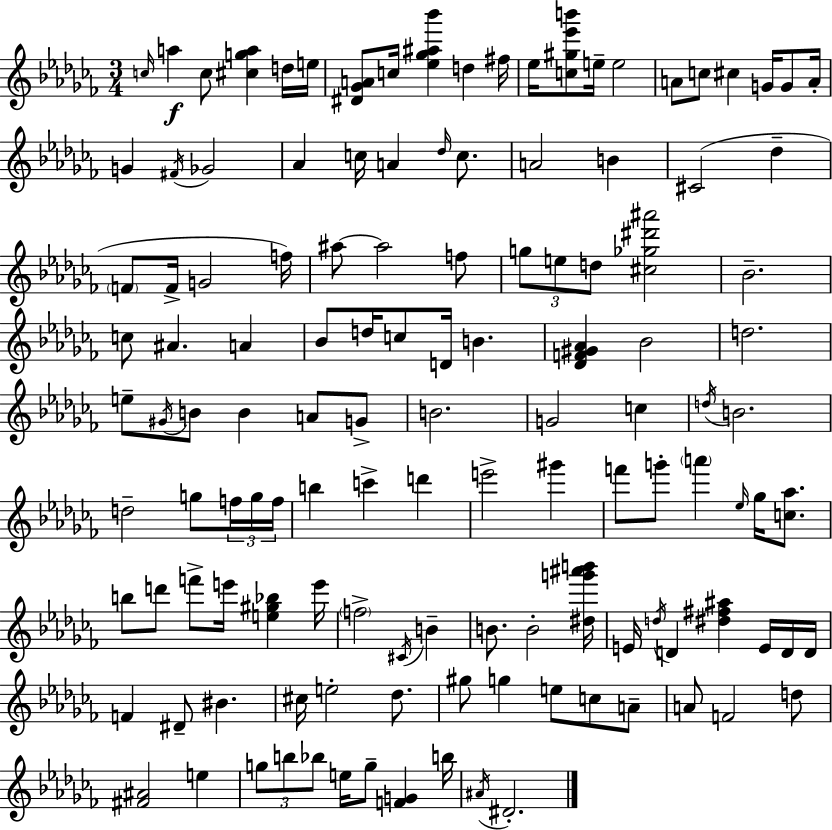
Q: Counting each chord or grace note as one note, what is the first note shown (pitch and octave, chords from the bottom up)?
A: C5